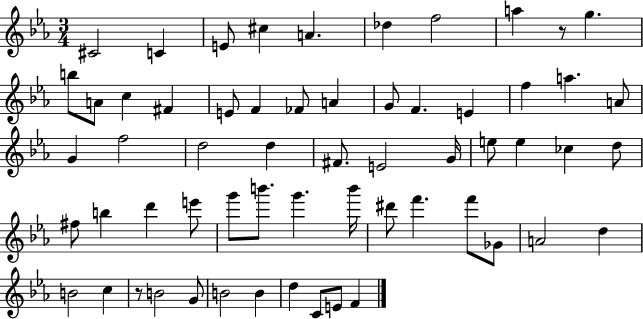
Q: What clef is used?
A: treble